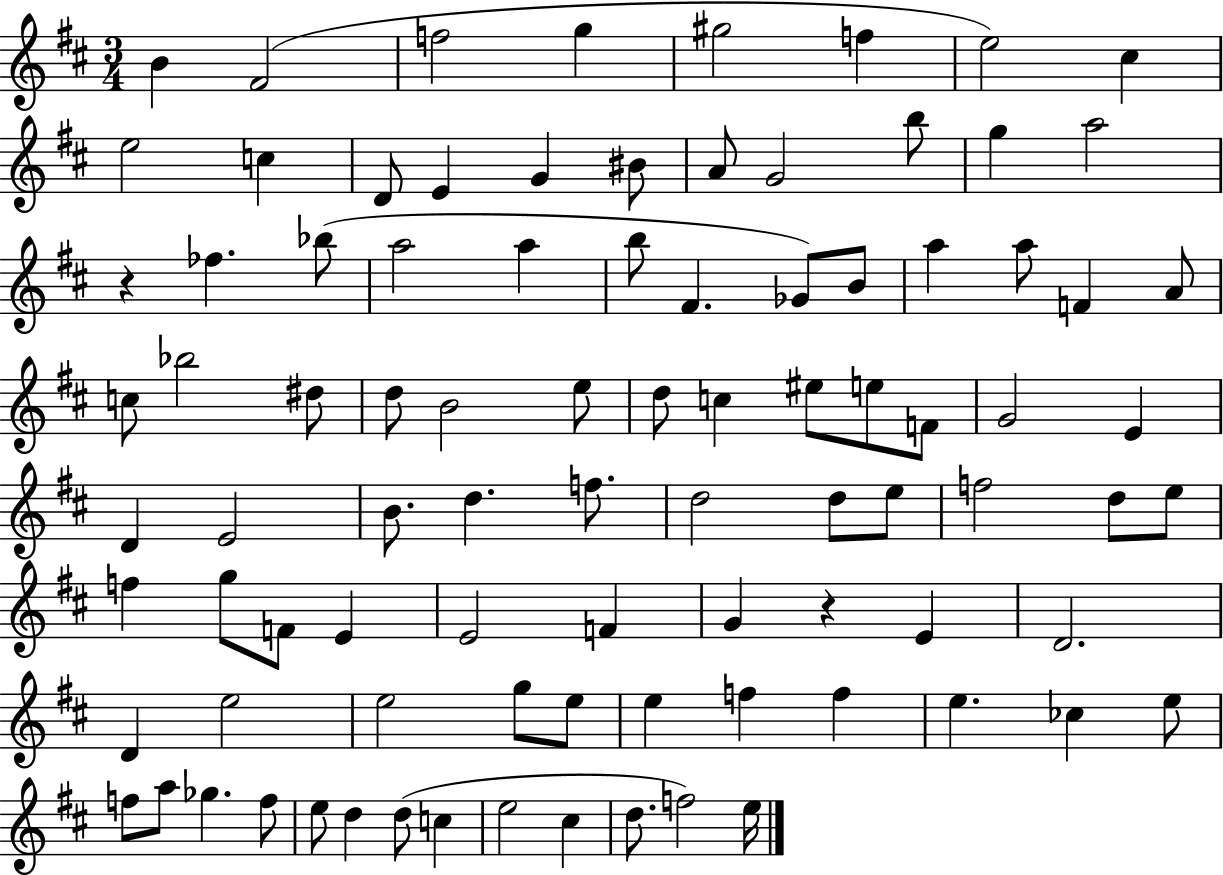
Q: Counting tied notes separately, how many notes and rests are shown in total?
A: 90